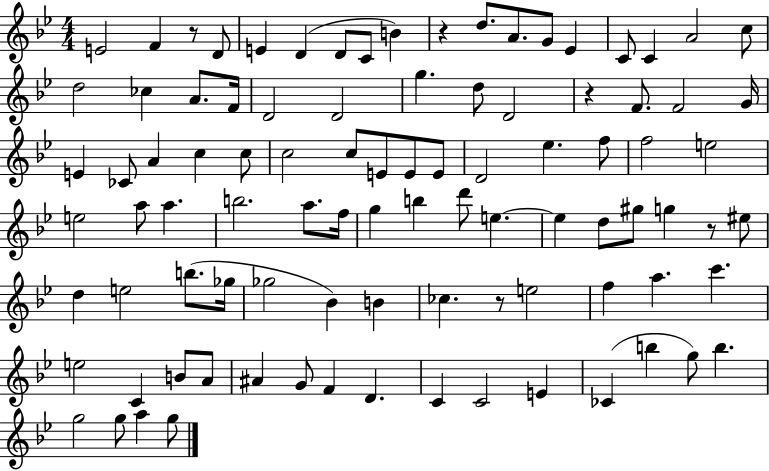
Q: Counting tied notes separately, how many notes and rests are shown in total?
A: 94